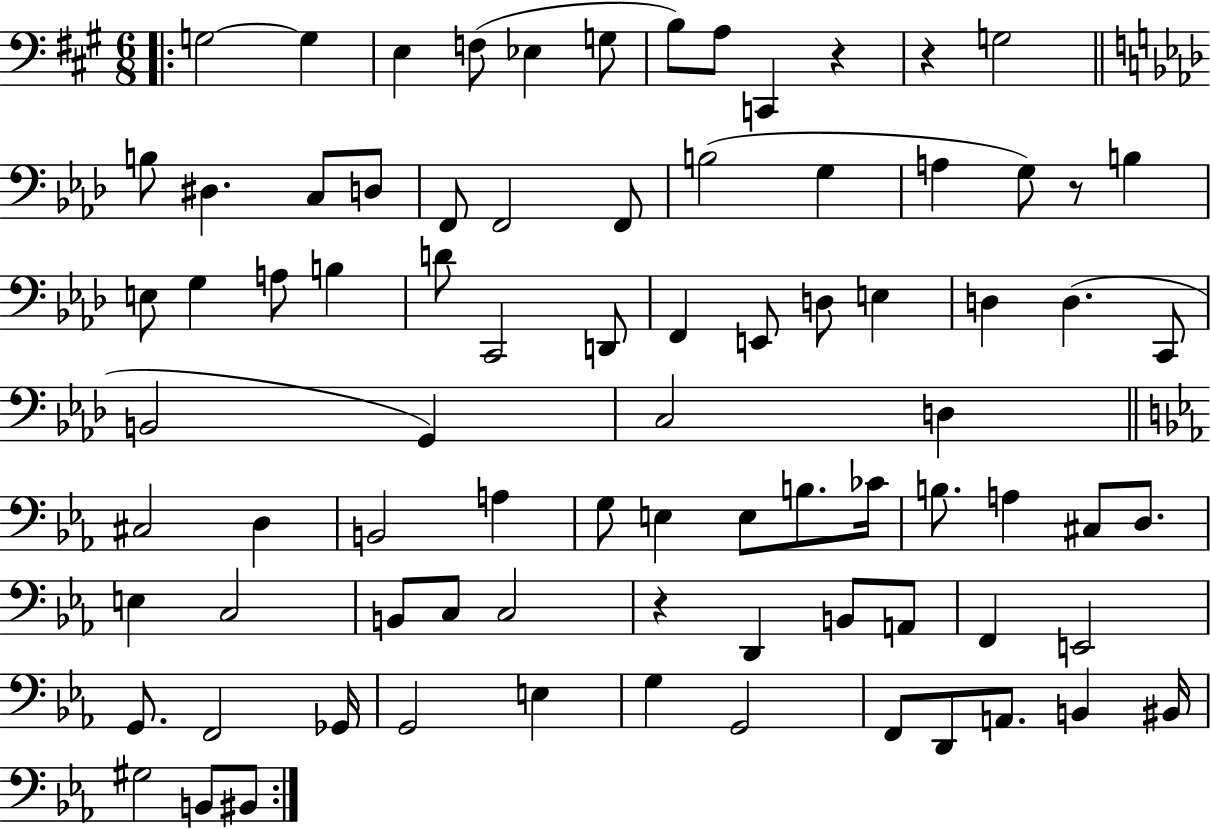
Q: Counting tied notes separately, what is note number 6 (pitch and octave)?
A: G3